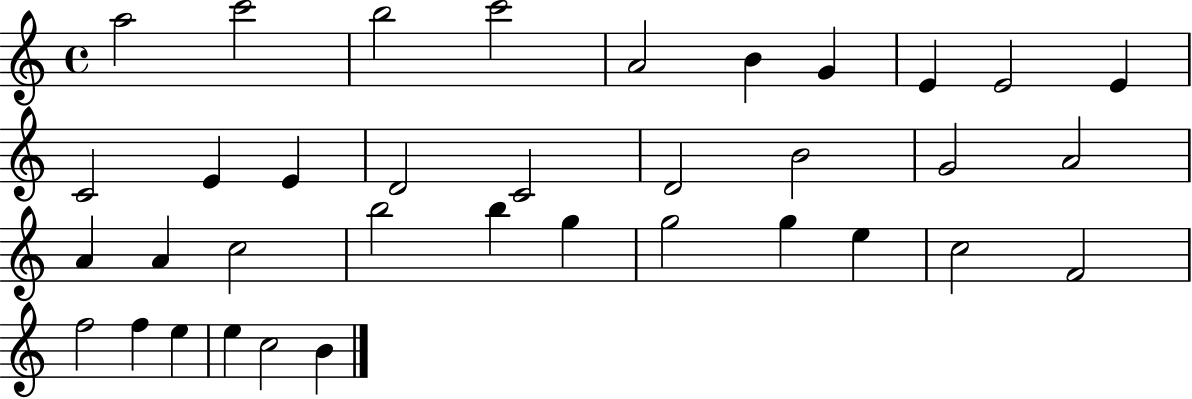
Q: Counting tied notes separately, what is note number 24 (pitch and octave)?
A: B5